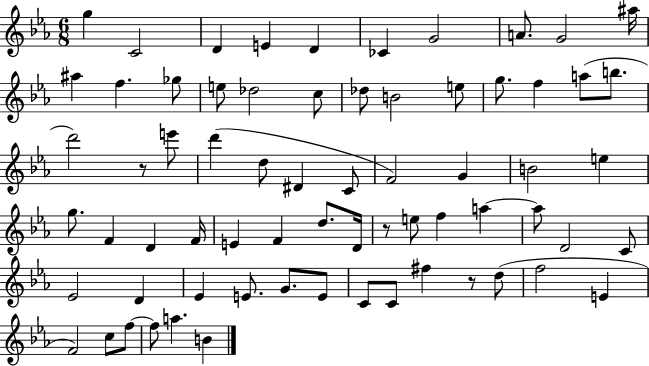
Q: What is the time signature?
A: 6/8